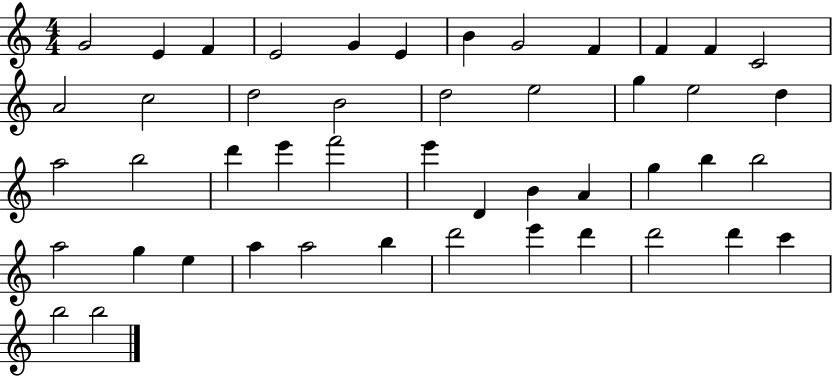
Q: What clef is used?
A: treble